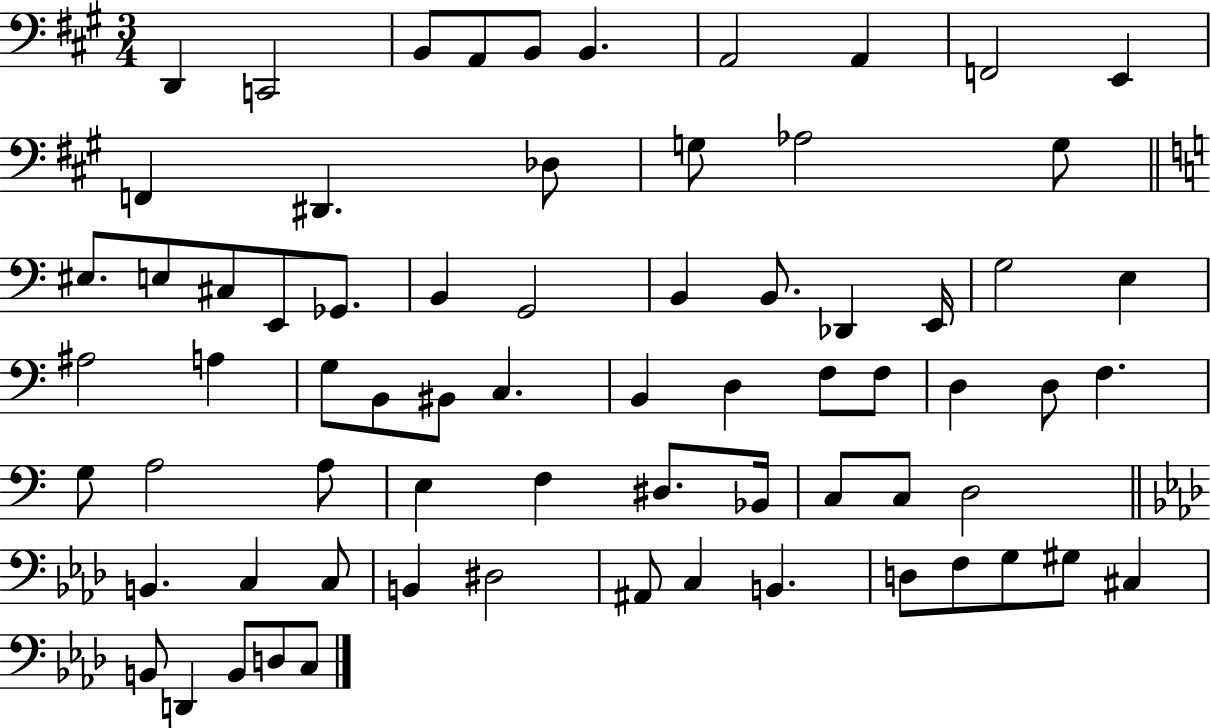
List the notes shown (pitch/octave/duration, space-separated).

D2/q C2/h B2/e A2/e B2/e B2/q. A2/h A2/q F2/h E2/q F2/q D#2/q. Db3/e G3/e Ab3/h G3/e E#3/e. E3/e C#3/e E2/e Gb2/e. B2/q G2/h B2/q B2/e. Db2/q E2/s G3/h E3/q A#3/h A3/q G3/e B2/e B#2/e C3/q. B2/q D3/q F3/e F3/e D3/q D3/e F3/q. G3/e A3/h A3/e E3/q F3/q D#3/e. Bb2/s C3/e C3/e D3/h B2/q. C3/q C3/e B2/q D#3/h A#2/e C3/q B2/q. D3/e F3/e G3/e G#3/e C#3/q B2/e D2/q B2/e D3/e C3/e